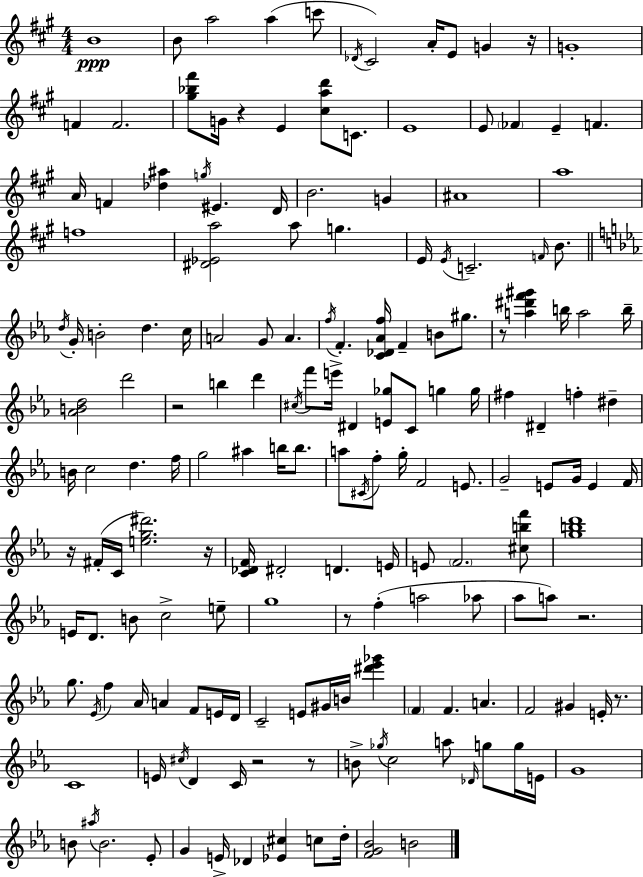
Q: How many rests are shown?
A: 11